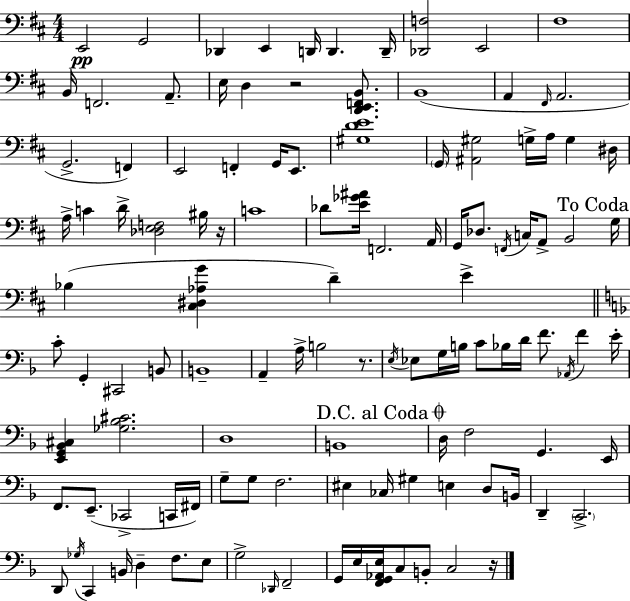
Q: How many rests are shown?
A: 4